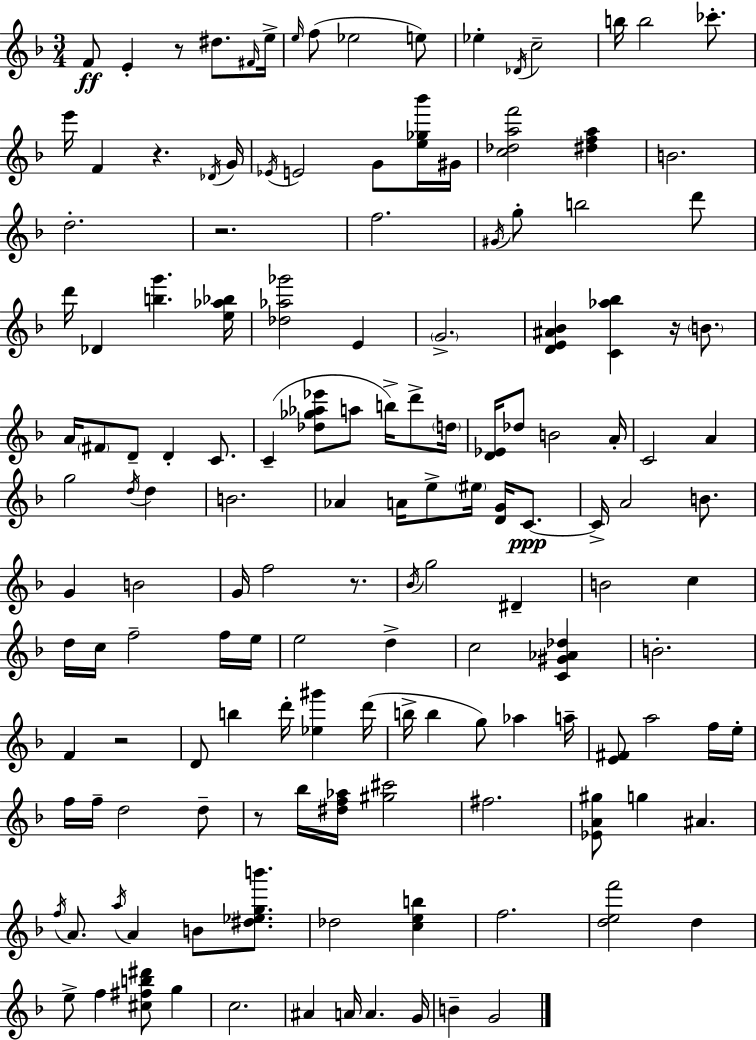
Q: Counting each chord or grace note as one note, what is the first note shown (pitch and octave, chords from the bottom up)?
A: F4